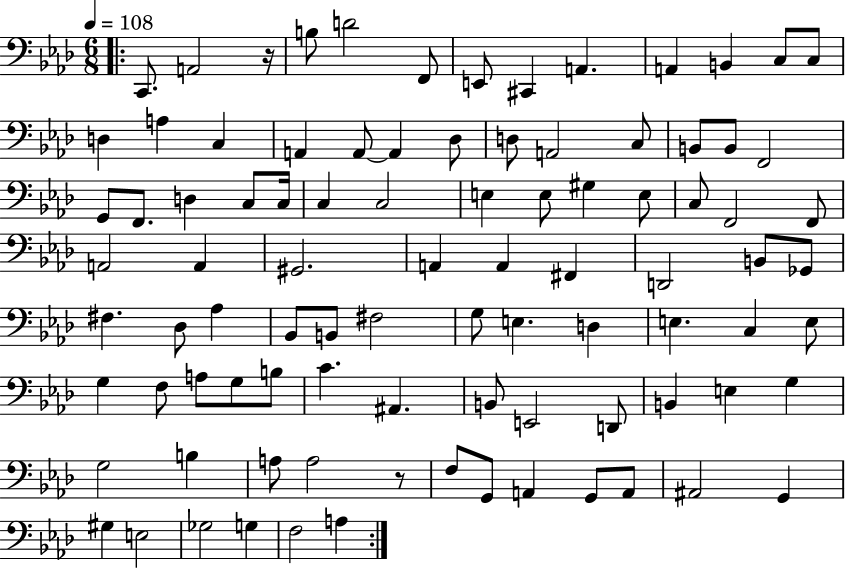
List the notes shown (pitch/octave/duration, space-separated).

C2/e. A2/h R/s B3/e D4/h F2/e E2/e C#2/q A2/q. A2/q B2/q C3/e C3/e D3/q A3/q C3/q A2/q A2/e A2/q Db3/e D3/e A2/h C3/e B2/e B2/e F2/h G2/e F2/e. D3/q C3/e C3/s C3/q C3/h E3/q E3/e G#3/q E3/e C3/e F2/h F2/e A2/h A2/q G#2/h. A2/q A2/q F#2/q D2/h B2/e Gb2/e F#3/q. Db3/e Ab3/q Bb2/e B2/e F#3/h G3/e E3/q. D3/q E3/q. C3/q E3/e G3/q F3/e A3/e G3/e B3/e C4/q. A#2/q. B2/e E2/h D2/e B2/q E3/q G3/q G3/h B3/q A3/e A3/h R/e F3/e G2/e A2/q G2/e A2/e A#2/h G2/q G#3/q E3/h Gb3/h G3/q F3/h A3/q